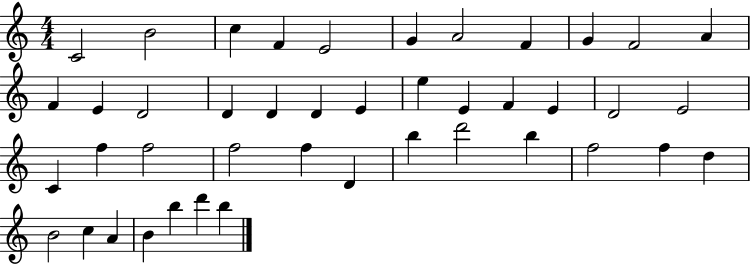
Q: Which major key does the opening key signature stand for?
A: C major